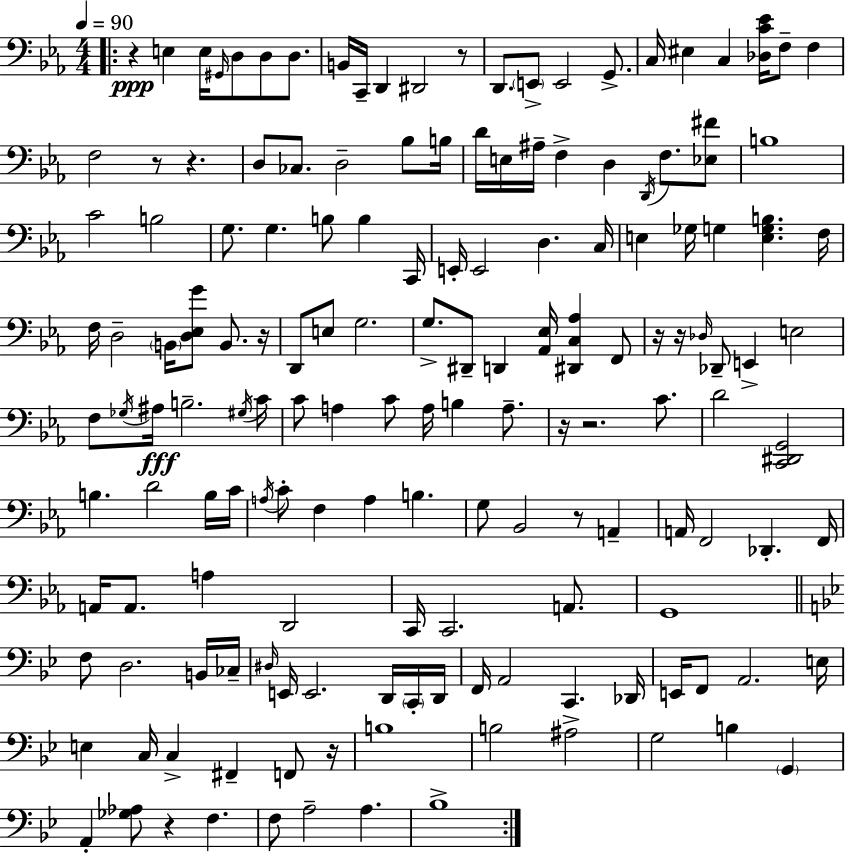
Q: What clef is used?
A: bass